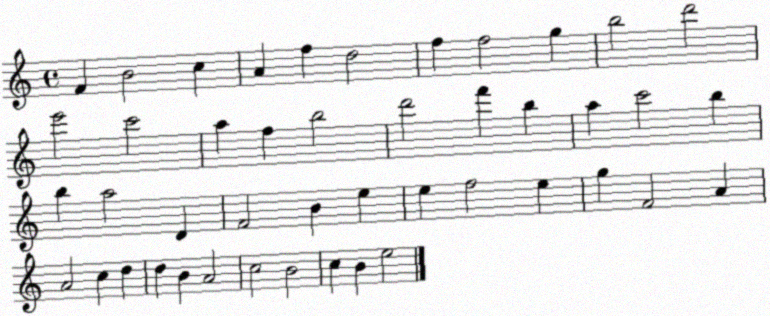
X:1
T:
M:C
L:1/8
K:C
F2 B4 c2 | A2 f2 d4 | f2 f4 g2 | b4 d'4 |
e'4 c'4 | a2 f2 b4 | d'4 f'2 b2 | a2 c'4 b2 |
b2 a4 D2 | F4 B2 e2 | e2 f4 e2 | g2 F4 A2 |
A4 c2 d2 | d2 B2 A4 | c4 B4 | c2 B2 e4 |]